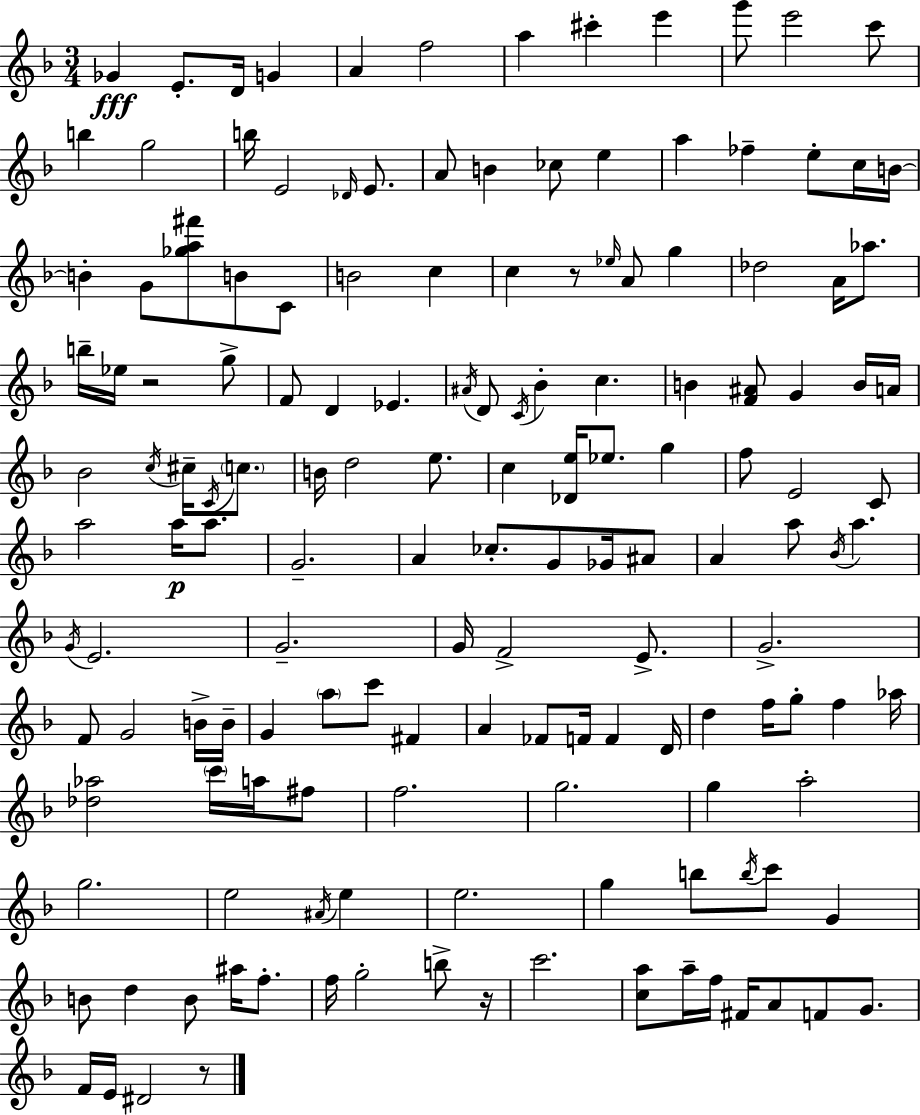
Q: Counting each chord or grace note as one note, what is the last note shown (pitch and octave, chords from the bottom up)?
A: D#4